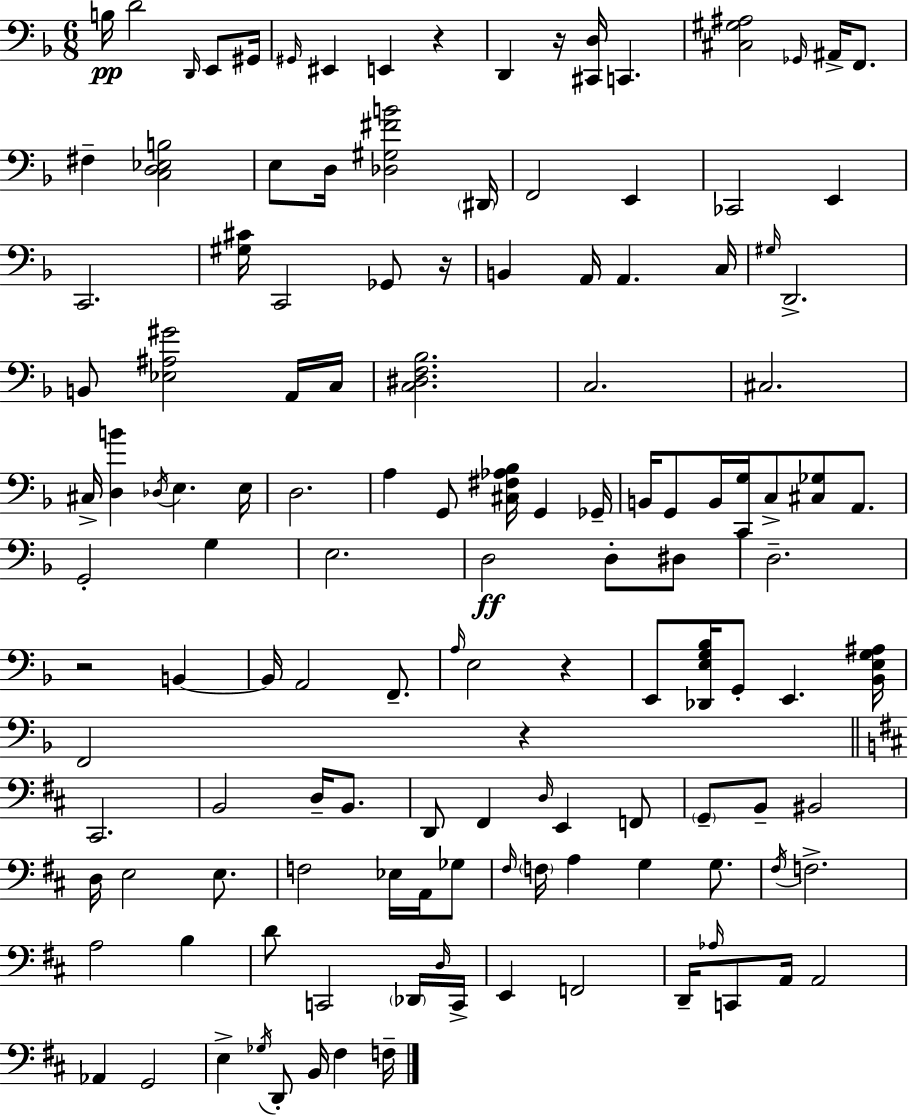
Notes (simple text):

B3/s D4/h {D2/s} E2/e G#2/s {G#2/s} E#2/q E2/q R/q D2/q R/s [C#2,D3]/s C2/q. [C#3,G#3,A#3]/h {Gb2/s} A#2/s F2/e. F#3/q [C3,D3,Eb3,B3]/h E3/e D3/s [Db3,G#3,F#4,B4]/h D#2/s F2/h E2/q Cb2/h E2/q C2/h. [G#3,C#4]/s C2/h Gb2/e R/s B2/q A2/s A2/q. C3/s {G#3/s} D2/h. B2/e [Eb3,A#3,G#4]/h A2/s C3/s [C3,D#3,F3,Bb3]/h. C3/h. C#3/h. C#3/s [D3,B4]/q {Db3/s} E3/q. E3/s D3/h. A3/q G2/e [C#3,F#3,Ab3,Bb3]/s G2/q Gb2/s B2/s G2/e B2/s [C2,G3]/s C3/e [C#3,Gb3]/e A2/e. G2/h G3/q E3/h. D3/h D3/e D#3/e D3/h. R/h B2/q B2/s A2/h F2/e. {A3/s} E3/h R/q E2/e [Db2,E3,G3,Bb3]/s G2/e E2/q. [Bb2,E3,G3,A#3]/s F2/h R/q C#2/h. B2/h D3/s B2/e. D2/e F#2/q {D3/s} E2/q F2/e G2/e B2/e B#2/h D3/s E3/h E3/e. F3/h Eb3/s A2/s Gb3/e {F#3/s} F3/s A3/q G3/q G3/e. {F#3/s} F3/h. A3/h B3/q D4/e C2/h Db2/s {D3/s} C2/s E2/q F2/h D2/s {Ab3/s} C2/e A2/s A2/h Ab2/q G2/h E3/q {Gb3/s} D2/e B2/s F#3/q F3/s